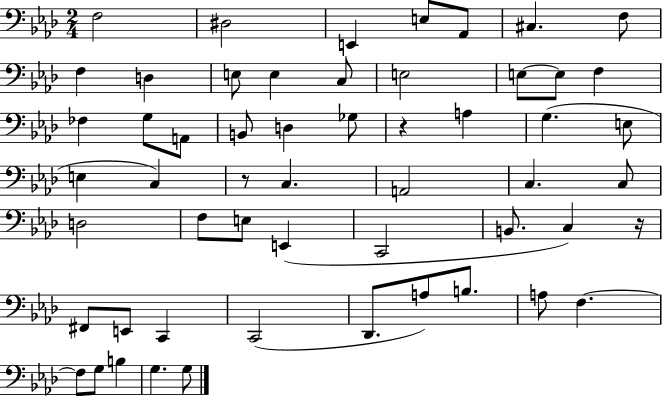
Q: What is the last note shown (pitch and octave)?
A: G3